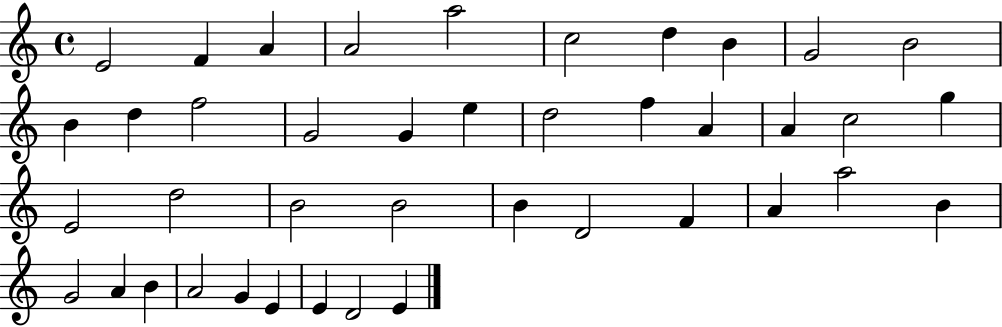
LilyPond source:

{
  \clef treble
  \time 4/4
  \defaultTimeSignature
  \key c \major
  e'2 f'4 a'4 | a'2 a''2 | c''2 d''4 b'4 | g'2 b'2 | \break b'4 d''4 f''2 | g'2 g'4 e''4 | d''2 f''4 a'4 | a'4 c''2 g''4 | \break e'2 d''2 | b'2 b'2 | b'4 d'2 f'4 | a'4 a''2 b'4 | \break g'2 a'4 b'4 | a'2 g'4 e'4 | e'4 d'2 e'4 | \bar "|."
}